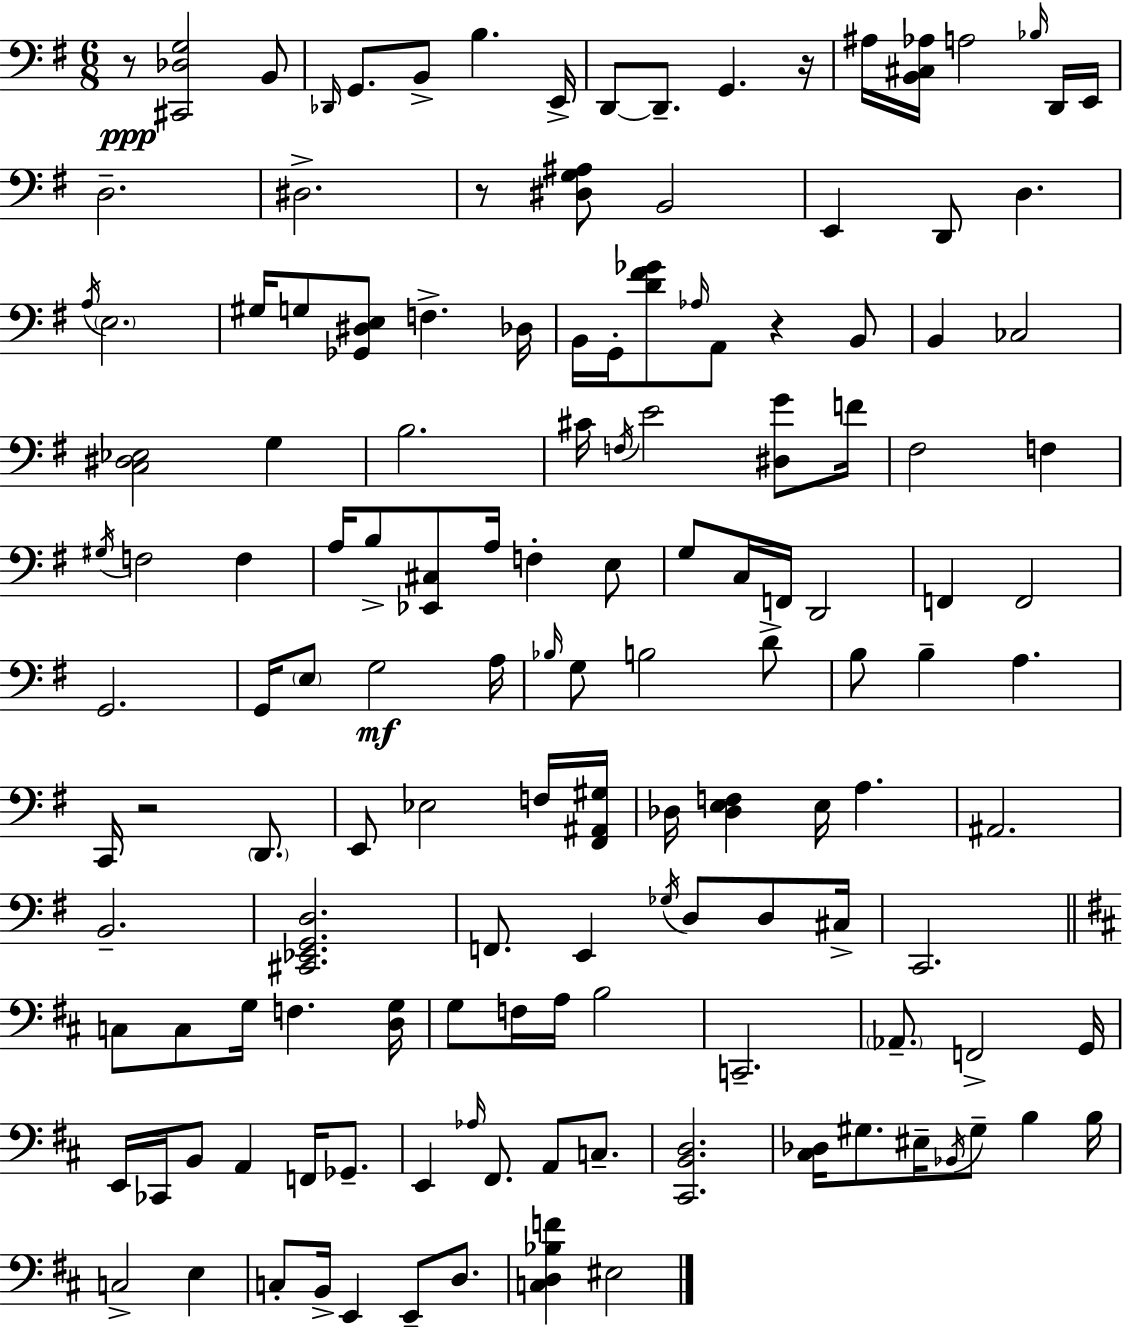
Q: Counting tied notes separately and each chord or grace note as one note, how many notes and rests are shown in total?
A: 141